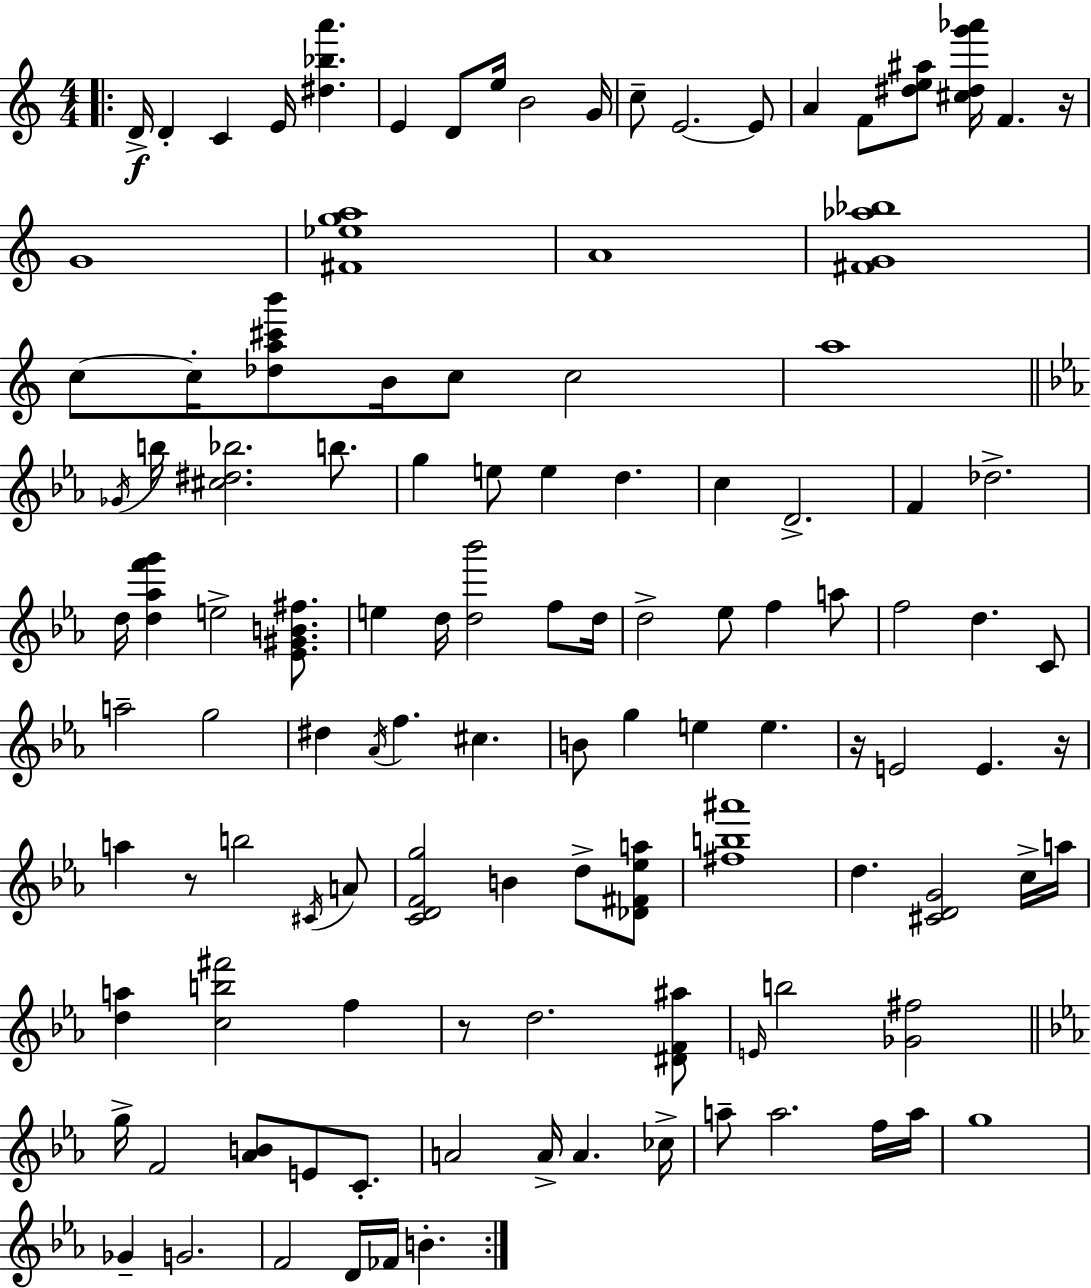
X:1
T:
M:4/4
L:1/8
K:Am
|: !f!!accent!D/2 .D2 C2 E/2 [^d_ba']3 | E2 D e/2 B4 G/2 | !tenuto!c E6- E | A2 F [^de^a] [^c^dg'_a']/2 F3 z/2 |
G8 | [^F_ega]8 | A8 | [^FG_a_b]8 |
c- .c/2 [_da^c'b'] B/2 =c =c4 | a8 ||
K:Cm
{/_G/2} =b/2 [^c^d_b]6 =b3/2 | g2 =e =e2 d3 | c2 !accent!D6 | F2 !accent!_d6 |
d/2 [daf'g']2 !accent!=e4 [_E^G=B^f]3/2 | =e2 d/2 [db']4 f d/2 | !accent!d4 e f2 =a | f4 d3 C |
!tenuto!=a4 g4 | ^d2 {/A/2} f3 ^c3 | =B g2 =e2 =e3 | z/2 =E4 =E3 z/2 |
=a2 z =b4 {/^C/2} =A | [CDFg]4 =B2 !accent!d [_D^Fe=a] | [^f=b^a']8 | d3 [^CDG]4 !accent!=c/2 =a/2 |
[d=a]2 [c=b^f']4 =f2 | z d6 [^DF^a] | {=E/2} =b4 [_G^f]4 ||
K:Cm
!accent!g/2 F4 [A=B] =E .C3/2 | =A4 !accent!=A/2 =A3 !accent!_c/2 | !tenuto!=a =a6 f/2 =a/2 | g8 |
!tenuto!_G2 =G6 | F4 D/2 _F/2 .=B3 :|